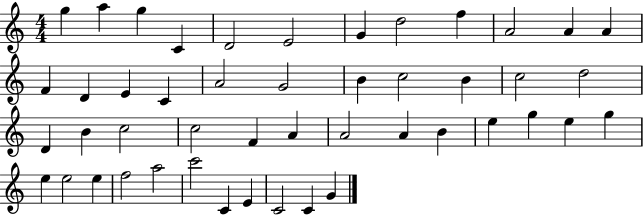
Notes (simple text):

G5/q A5/q G5/q C4/q D4/h E4/h G4/q D5/h F5/q A4/h A4/q A4/q F4/q D4/q E4/q C4/q A4/h G4/h B4/q C5/h B4/q C5/h D5/h D4/q B4/q C5/h C5/h F4/q A4/q A4/h A4/q B4/q E5/q G5/q E5/q G5/q E5/q E5/h E5/q F5/h A5/h C6/h C4/q E4/q C4/h C4/q G4/q